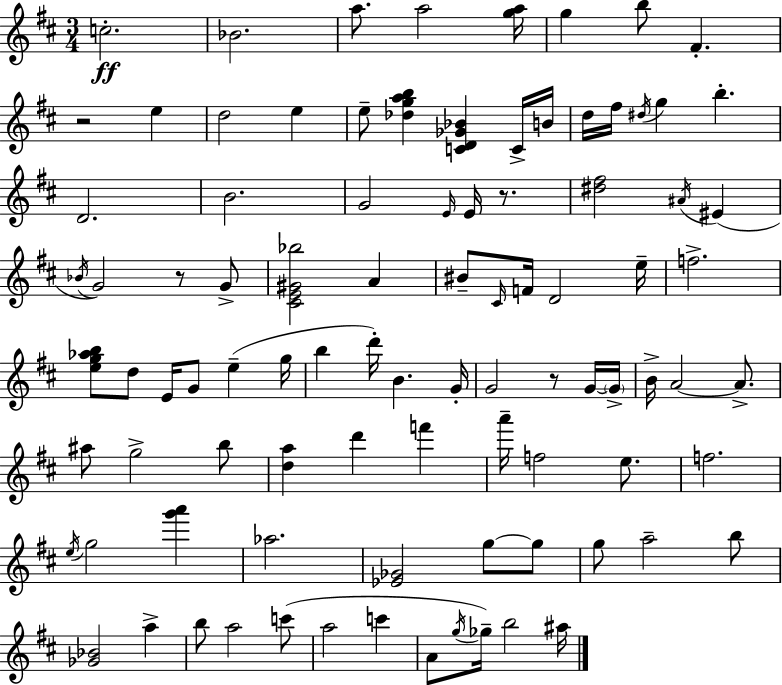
X:1
T:
M:3/4
L:1/8
K:D
!ff!.=c6 | _B6 | a3/2 a4 [ga]/2 | g2 b .F3 |
z4 e2 | d4 e2 | !tenuto!e [_dgab]2 [=C=D_G_B]2 !accent!=C/2 =B/2 | d/2 f/2 {/^d/2} g2 .b3 |
D6 | B6 | G4 {E/2} E/2 z3/2 | [^df]4 {/^A/2} (^E2 |
{/_B/2} G4) z !accent!G | [CE^G_b]4 A2 | !tenuto!^B {C/2} =F/2 D4 !tenuto!e/2 | !accent!=f6 |
[eg_ab] d E/2 G (!tenuto!e2 g/2 | b2 .d'/2) B3 .G/2 | G4 z G/2- !accent!G/2 | !accent!B/2 A4- !accent!A3/2 |
^a !accent!g4 b | [da]2 d'2 =f'2 | !tenuto!a'/2 =f4 e3/2 | =f6 |
{/e/2} g4 [g'a']2 | _a6 | [_E_G]4 =g- =g | g !tenuto!a4 b |
[_G_B]4 !accent!a2 | b a4 (=c' | a4 =c'2 | A {/g/2} !tenuto!_g/2) b4 ^a/2 |]